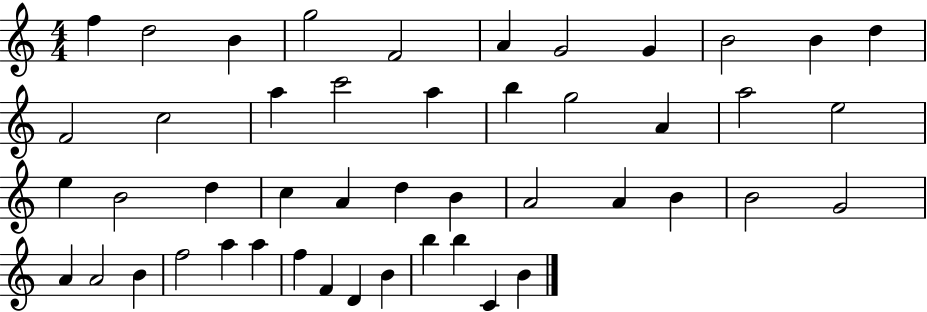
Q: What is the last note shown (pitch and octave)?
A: B4